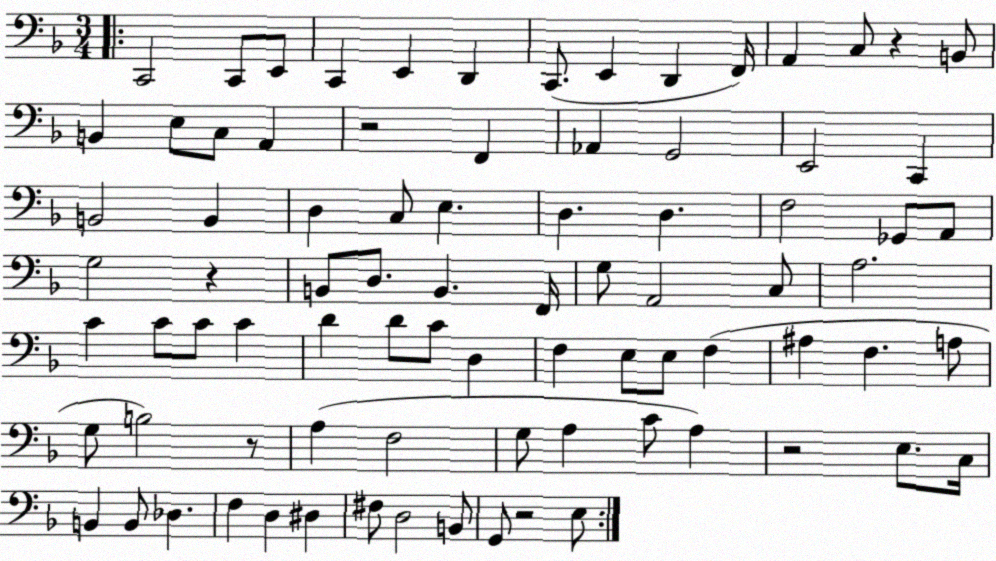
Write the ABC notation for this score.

X:1
T:
M:3/4
L:1/8
K:F clef=bass
|: C,,4 C,, E,, | C,,2 E,,2 D,,2 | (C,,3/2 E,,2 D,,2 F,,/2) | A,,2 C, z2 =B,, |
=B,,2 E, C, A,,2 | z4 F,,2 | _A,,2 G,,4 | E,,4 C,,2 |
=B,,4 =B,,2 | D,2 C, E,3 | D,3 D,3 | F,4 _G,, A,, |
G,4 z2 | =B,, D,3/2 =B,,3 F,,/2 | G, A,,4 C, | A,6 |
C2 C C C2 | D2 D C D,2 | F,2 E, E, (F,2 | ^A,2 F,3 =A, |
G, =B,4) z | (A,2 F,4 | G, A,2 C A,2) | z4 E,3/2 C,/2 |
=B,,2 =B,, _D,3 | F,2 D,2 ^D,2 | ^F, D,4 =B,, | G,, z4 E, :|